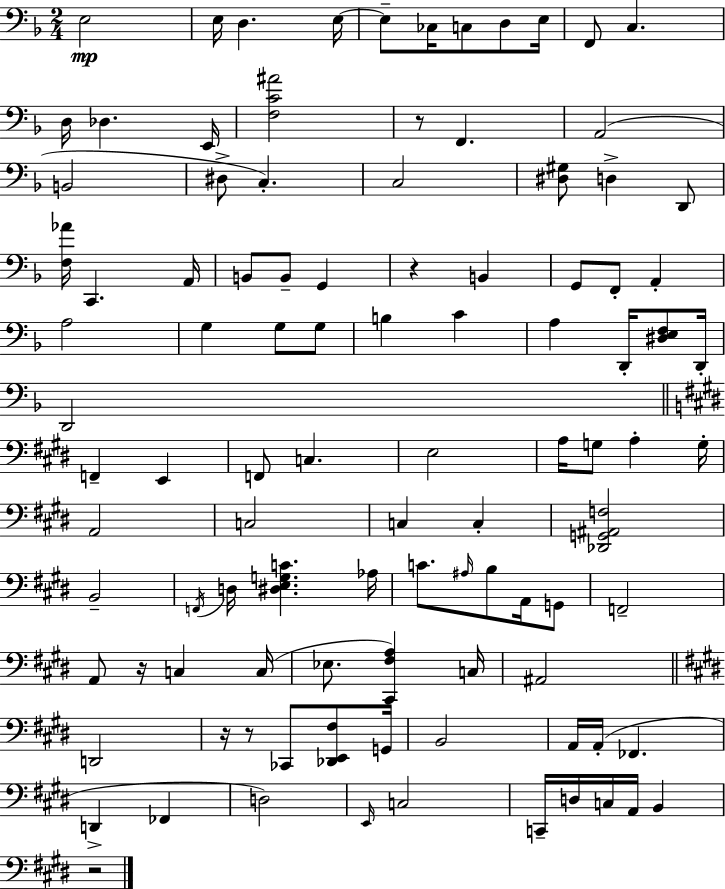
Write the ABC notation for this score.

X:1
T:
M:2/4
L:1/8
K:F clef=bass
!mp!E,4 | E,/2 D,3 E,/2- | !tenuto!E, _C,/2 =C, D, E,/2 | F,, C,3 |
D,/2 _D,3 E,,/2 | [F,C^A]4 | z F,,3 | (A,,4 |
=B,,4 | !accent!^D, .C,3) | C,4 | [^D,^G,] !accent!=D,2 =D,, |
[F,_A]/2 C,,3 =A,,/2 | =B,, !tenuto!=B,, G,,2 | z2 =B,,2 | G,, .F,, .A,,2 |
A,4 | G,2 G, G, | =B,2 C2 | A,2 .D,,/2 [^D,E,F,] .=D,,/2 |
D,,4 ||
K:E clef=bass
!tenuto!=F,,2 E,,2 | =F,, =C,3 | E,4 | A,/2 =G, .A,2 .=G,/2 |
A,,4 | =C,4 | =C,2 .=C,2 | [_D,,=G,,^A,,=F,]4 |
!tenuto!B,,4 | {/=F,,/2} =D,/2 [^D,E,=G,=C]3 _A,/2 | =C3/2 {^A,/2} B, =A,,/2 =G,, | !tenuto!=F,,4 |
A,, z/2 =C,2 (=C,/2 | _E,3/2 [C,,F,A,]2) =C,/2 | ^A,,4 ||
K:E clef=bass
=D,,4 | z/2 z _C,, [_D,,E,,F,] =G,,/2 | B,,4 | A,,/2 (.A,,/2 _F,,3 |
!accent!=D,,2 _F,,2 | =D,4) | {E,,/2} =C,4 | !tenuto!=C,,/2 =D,/2 =C,/2 A,,/2 B,,2 |
z4 |]